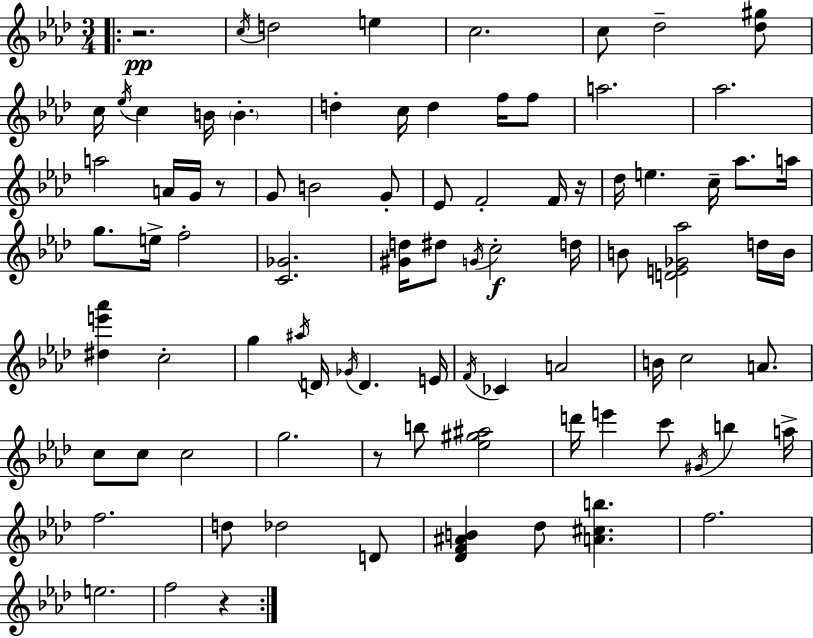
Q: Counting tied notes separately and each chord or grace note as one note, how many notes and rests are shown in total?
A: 87